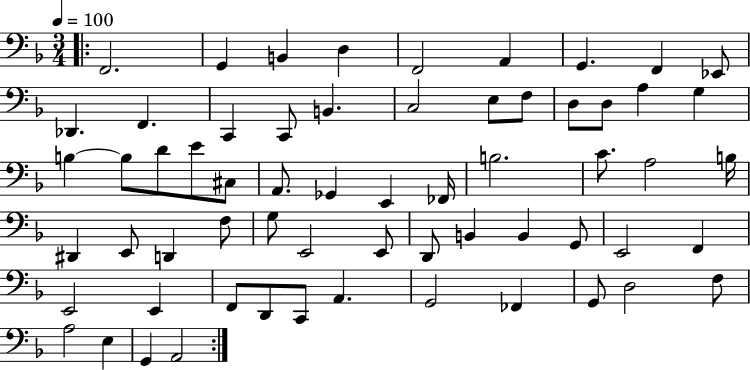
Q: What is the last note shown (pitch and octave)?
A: A2